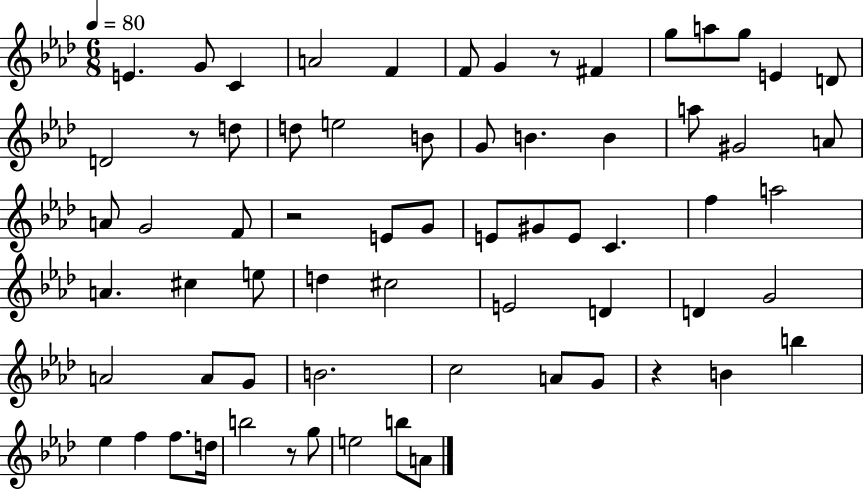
{
  \clef treble
  \numericTimeSignature
  \time 6/8
  \key aes \major
  \tempo 4 = 80
  e'4. g'8 c'4 | a'2 f'4 | f'8 g'4 r8 fis'4 | g''8 a''8 g''8 e'4 d'8 | \break d'2 r8 d''8 | d''8 e''2 b'8 | g'8 b'4. b'4 | a''8 gis'2 a'8 | \break a'8 g'2 f'8 | r2 e'8 g'8 | e'8 gis'8 e'8 c'4. | f''4 a''2 | \break a'4. cis''4 e''8 | d''4 cis''2 | e'2 d'4 | d'4 g'2 | \break a'2 a'8 g'8 | b'2. | c''2 a'8 g'8 | r4 b'4 b''4 | \break ees''4 f''4 f''8. d''16 | b''2 r8 g''8 | e''2 b''8 a'8 | \bar "|."
}